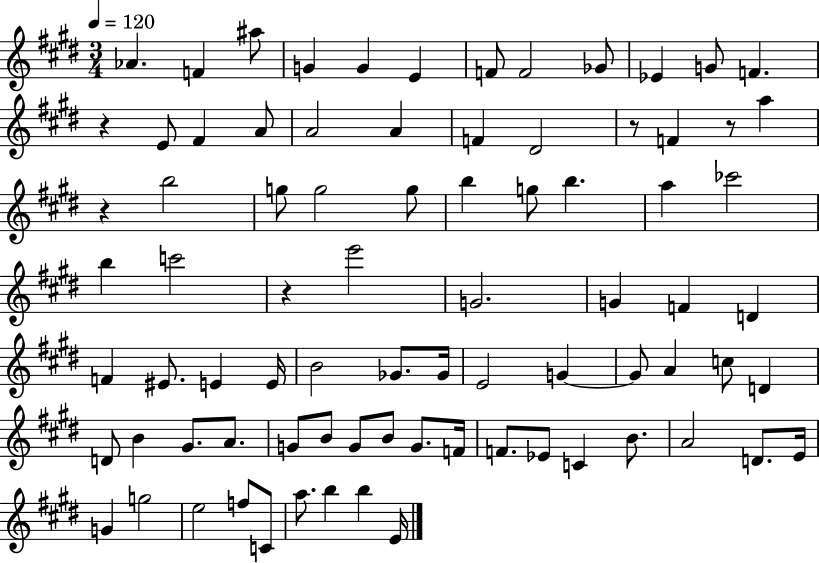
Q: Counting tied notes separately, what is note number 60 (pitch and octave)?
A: F4